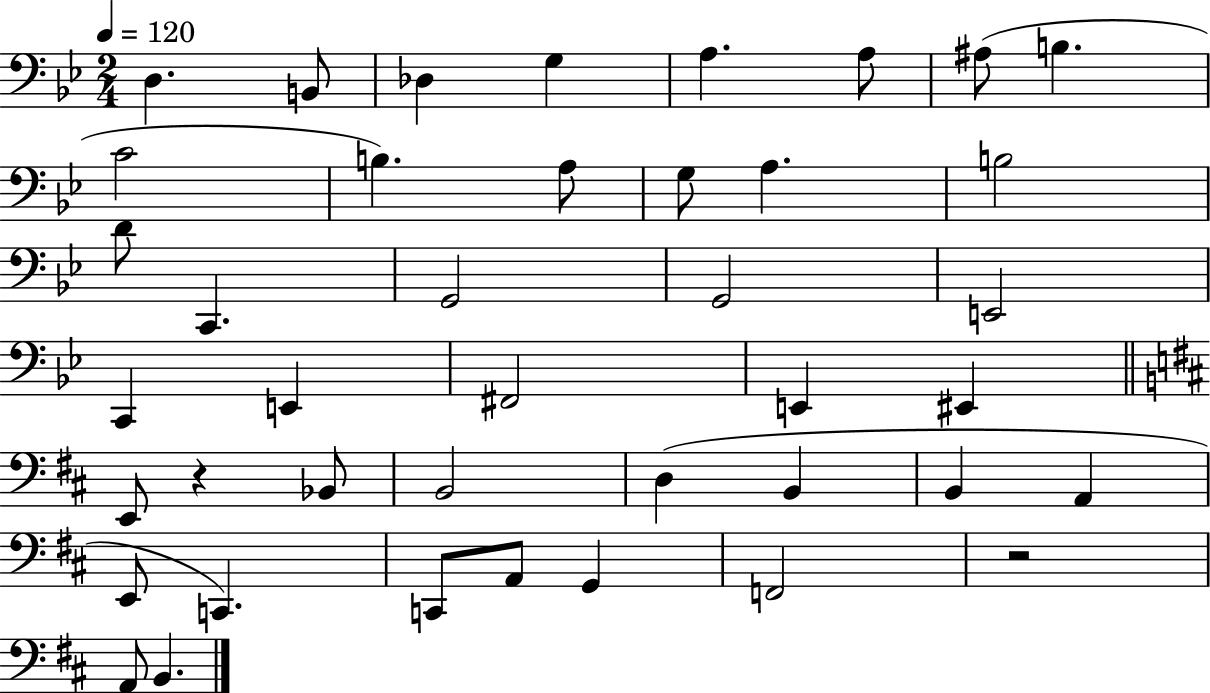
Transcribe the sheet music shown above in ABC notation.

X:1
T:
M:2/4
L:1/8
Q:1/4=120
K:Bb clef=bass
D,3 =B,, | _D,2 G,2 | A,3 A, | (^A, =B,3 |
C4 | =B,3) A, | G, A,3 | =B,4 |
D C,,3 | G,,4 | G,,4 | =E,,4 |
C,,2 =E,,2 | ^F,,4 | =E,,2 ^E,,2 ||
K:Bm clef=bass
E,, z2 _B,, | B,,4 | (D,2 B,,2 | B,,2 A,,2 |
E,, =C,,3) | =C,, A,, G,,2 | =F,,4 | z4 |
A,, B,,3 |]